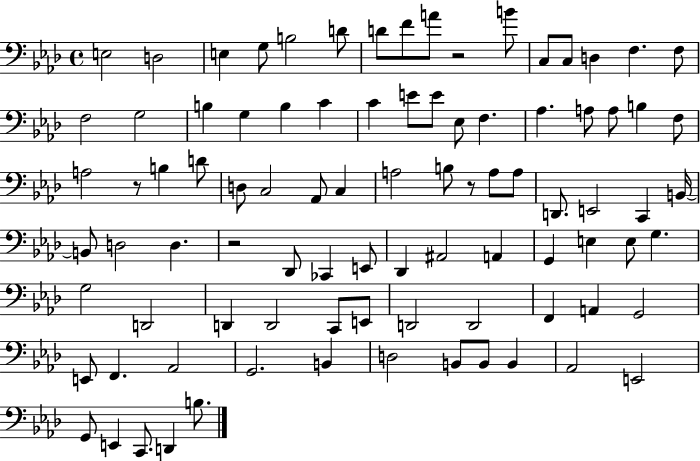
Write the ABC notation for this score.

X:1
T:
M:C
L:1/8
K:Ab clef=bass
=E,4 =D,4 | =E,2 G, =B,4 =D | =D F =A z4 =B | C, C, =D,2 F,3 F, |
F,4 G,4 | =B,2 G,2 =B,2 C2 | C2 =E =E _E, F,3 | A,3 =A, =A, =B,2 F, |
=A,4 z =B,2 =D | =D, C,4 A,, C,2 | =A,4 =B, z =A, =A, | =D,,3/2 =E,,4 C,,2 =B,,/2- |
=B,, =D,4 =D,3 | z4 D,, _C,,2 =E,, | D,,2 ^A,,4 =A,,2 | G,,2 =E,2 =E, G,3 |
G,4 =D,,4 | =D,,2 =D,,4 C,, =E,, | =D,,4 =D,,4 | F,,2 =A,,2 G,,4 |
=E,, F,,3 A,,4 | G,,6 =B,,2 | =D,4 =B,, =B,, =B,,2 | A,,4 =E,,4 |
G,, =E,,2 C,,3/2 =D,,2 =B,3/2 |]